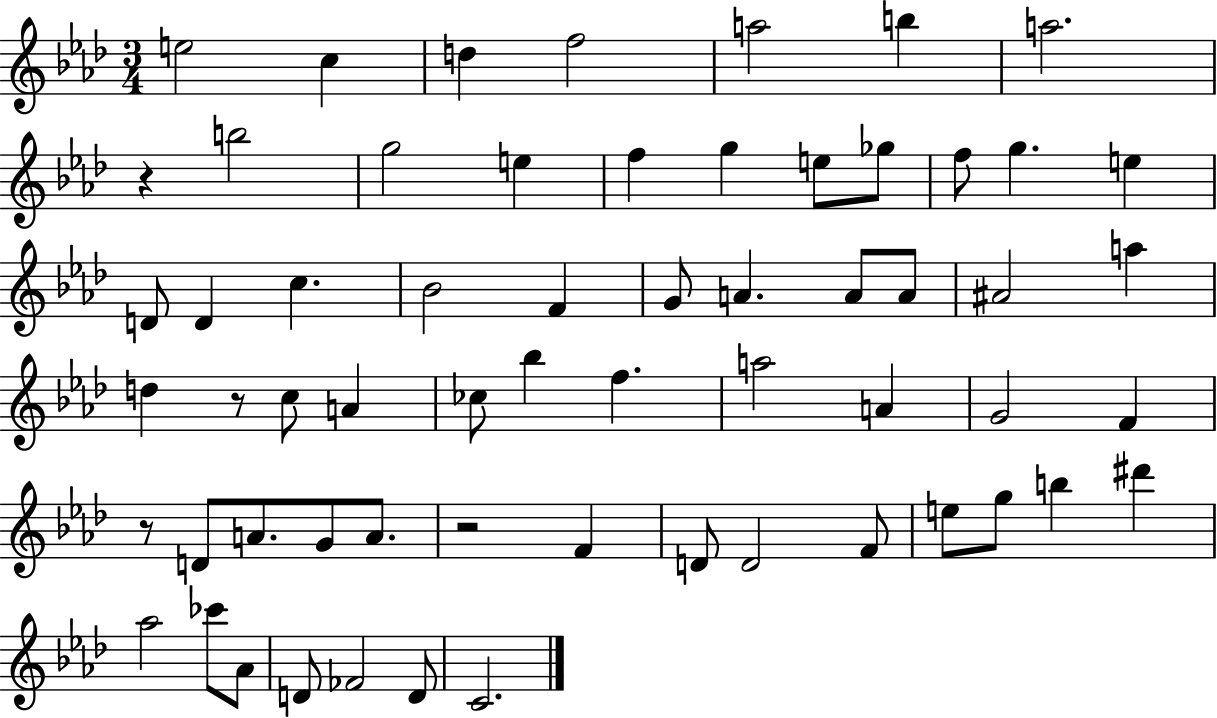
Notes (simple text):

E5/h C5/q D5/q F5/h A5/h B5/q A5/h. R/q B5/h G5/h E5/q F5/q G5/q E5/e Gb5/e F5/e G5/q. E5/q D4/e D4/q C5/q. Bb4/h F4/q G4/e A4/q. A4/e A4/e A#4/h A5/q D5/q R/e C5/e A4/q Cb5/e Bb5/q F5/q. A5/h A4/q G4/h F4/q R/e D4/e A4/e. G4/e A4/e. R/h F4/q D4/e D4/h F4/e E5/e G5/e B5/q D#6/q Ab5/h Cb6/e Ab4/e D4/e Fb4/h D4/e C4/h.